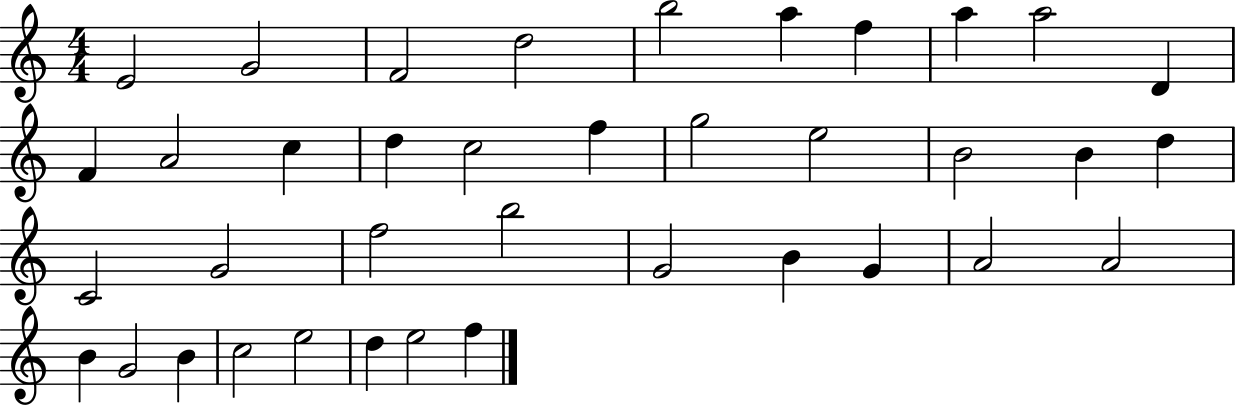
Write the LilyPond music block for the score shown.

{
  \clef treble
  \numericTimeSignature
  \time 4/4
  \key c \major
  e'2 g'2 | f'2 d''2 | b''2 a''4 f''4 | a''4 a''2 d'4 | \break f'4 a'2 c''4 | d''4 c''2 f''4 | g''2 e''2 | b'2 b'4 d''4 | \break c'2 g'2 | f''2 b''2 | g'2 b'4 g'4 | a'2 a'2 | \break b'4 g'2 b'4 | c''2 e''2 | d''4 e''2 f''4 | \bar "|."
}